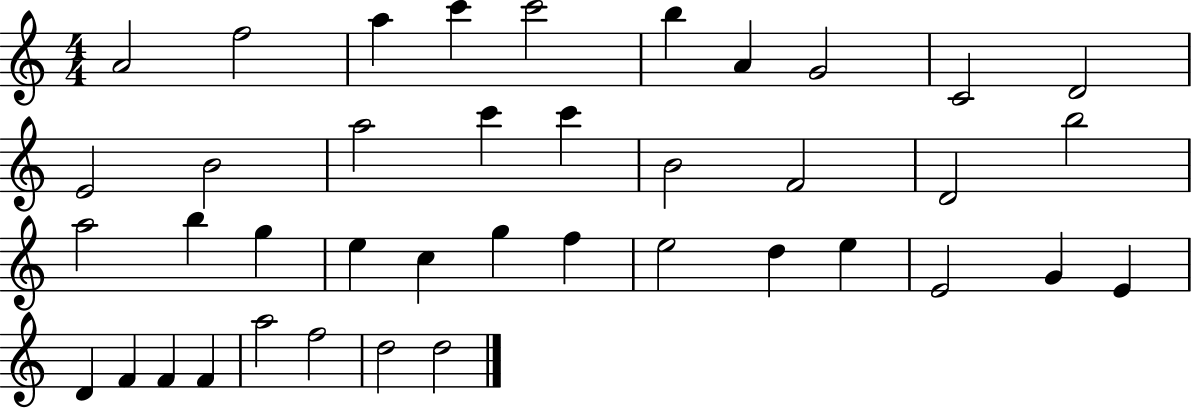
{
  \clef treble
  \numericTimeSignature
  \time 4/4
  \key c \major
  a'2 f''2 | a''4 c'''4 c'''2 | b''4 a'4 g'2 | c'2 d'2 | \break e'2 b'2 | a''2 c'''4 c'''4 | b'2 f'2 | d'2 b''2 | \break a''2 b''4 g''4 | e''4 c''4 g''4 f''4 | e''2 d''4 e''4 | e'2 g'4 e'4 | \break d'4 f'4 f'4 f'4 | a''2 f''2 | d''2 d''2 | \bar "|."
}